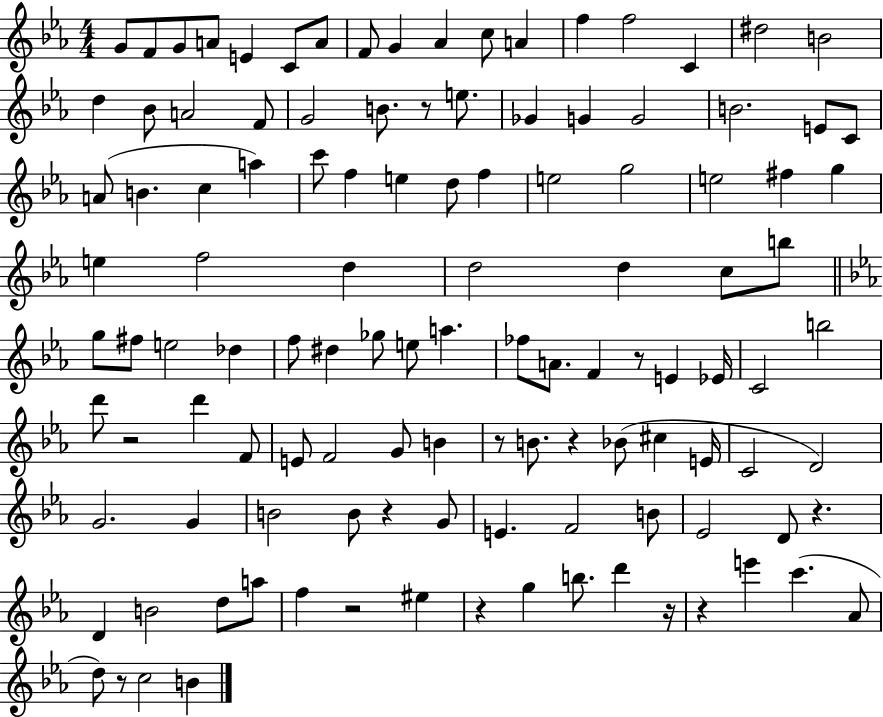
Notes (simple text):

G4/e F4/e G4/e A4/e E4/q C4/e A4/e F4/e G4/q Ab4/q C5/e A4/q F5/q F5/h C4/q D#5/h B4/h D5/q Bb4/e A4/h F4/e G4/h B4/e. R/e E5/e. Gb4/q G4/q G4/h B4/h. E4/e C4/e A4/e B4/q. C5/q A5/q C6/e F5/q E5/q D5/e F5/q E5/h G5/h E5/h F#5/q G5/q E5/q F5/h D5/q D5/h D5/q C5/e B5/e G5/e F#5/e E5/h Db5/q F5/e D#5/q Gb5/e E5/e A5/q. Fb5/e A4/e. F4/q R/e E4/q Eb4/s C4/h B5/h D6/e R/h D6/q F4/e E4/e F4/h G4/e B4/q R/e B4/e. R/q Bb4/e C#5/q E4/s C4/h D4/h G4/h. G4/q B4/h B4/e R/q G4/e E4/q. F4/h B4/e Eb4/h D4/e R/q. D4/q B4/h D5/e A5/e F5/q R/h E#5/q R/q G5/q B5/e. D6/q R/s R/q E6/q C6/q. Ab4/e D5/e R/e C5/h B4/q